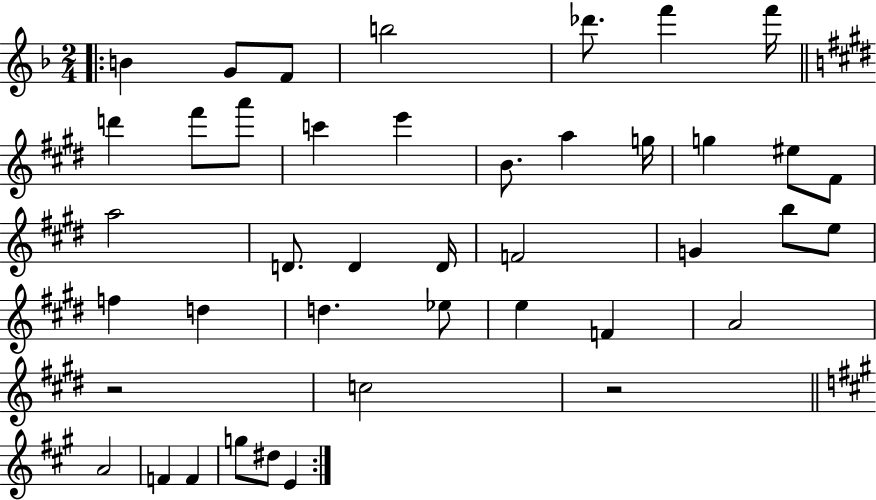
{
  \clef treble
  \numericTimeSignature
  \time 2/4
  \key f \major
  \repeat volta 2 { \bar ".|:" b'4 g'8 f'8 | b''2 | des'''8. f'''4 f'''16 | \bar "||" \break \key e \major d'''4 fis'''8 a'''8 | c'''4 e'''4 | b'8. a''4 g''16 | g''4 eis''8 fis'8 | \break a''2 | d'8. d'4 d'16 | f'2 | g'4 b''8 e''8 | \break f''4 d''4 | d''4. ees''8 | e''4 f'4 | a'2 | \break r2 | c''2 | r2 | \bar "||" \break \key a \major a'2 | f'4 f'4 | g''8 dis''8 e'4 | }
}